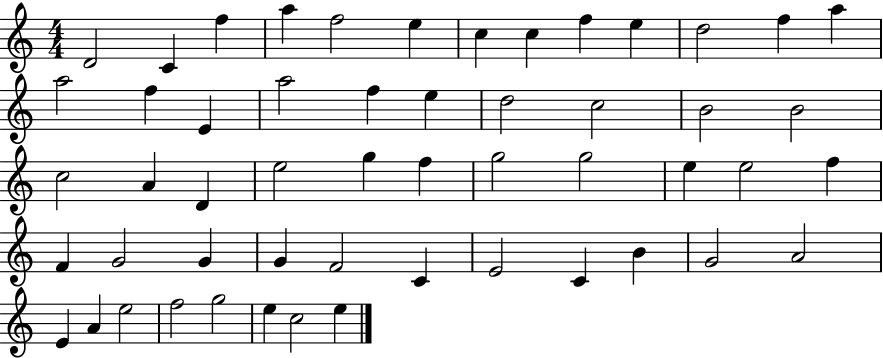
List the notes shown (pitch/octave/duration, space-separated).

D4/h C4/q F5/q A5/q F5/h E5/q C5/q C5/q F5/q E5/q D5/h F5/q A5/q A5/h F5/q E4/q A5/h F5/q E5/q D5/h C5/h B4/h B4/h C5/h A4/q D4/q E5/h G5/q F5/q G5/h G5/h E5/q E5/h F5/q F4/q G4/h G4/q G4/q F4/h C4/q E4/h C4/q B4/q G4/h A4/h E4/q A4/q E5/h F5/h G5/h E5/q C5/h E5/q